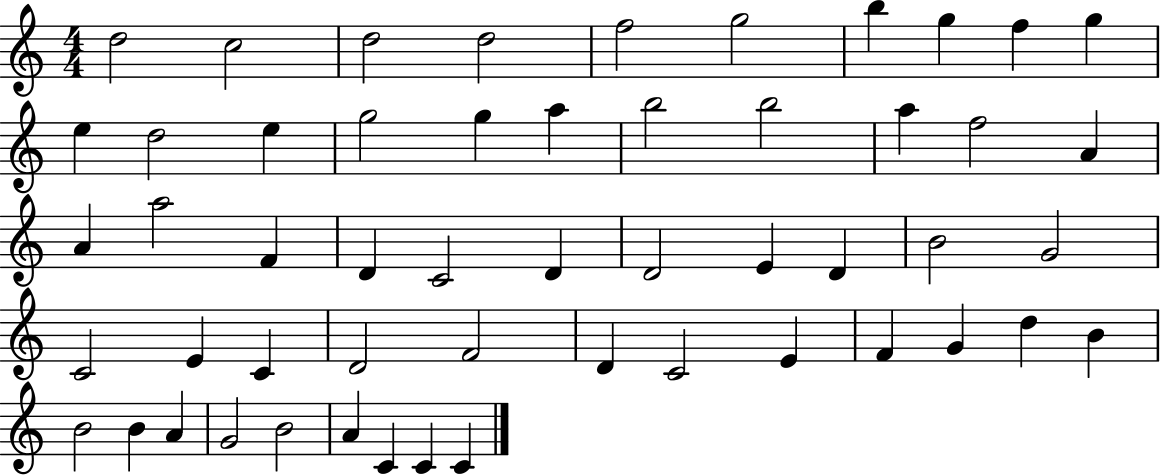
D5/h C5/h D5/h D5/h F5/h G5/h B5/q G5/q F5/q G5/q E5/q D5/h E5/q G5/h G5/q A5/q B5/h B5/h A5/q F5/h A4/q A4/q A5/h F4/q D4/q C4/h D4/q D4/h E4/q D4/q B4/h G4/h C4/h E4/q C4/q D4/h F4/h D4/q C4/h E4/q F4/q G4/q D5/q B4/q B4/h B4/q A4/q G4/h B4/h A4/q C4/q C4/q C4/q